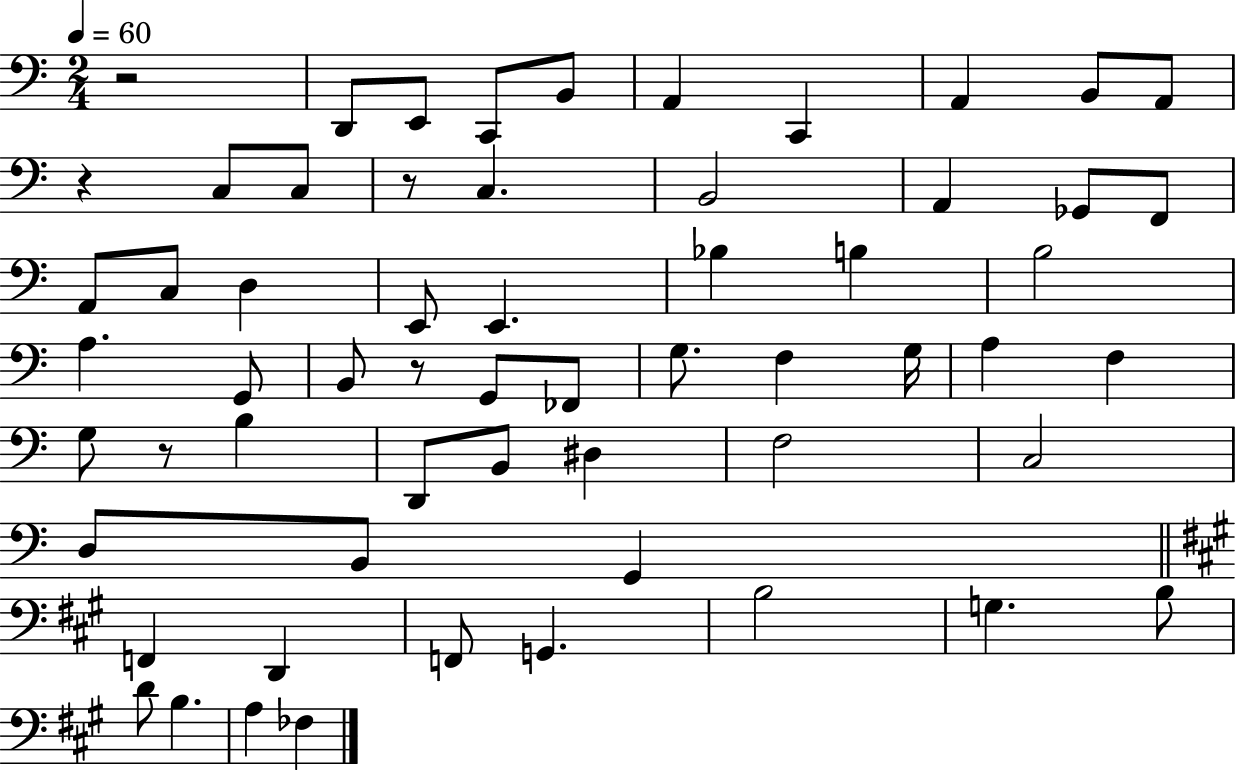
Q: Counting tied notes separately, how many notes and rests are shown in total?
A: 60